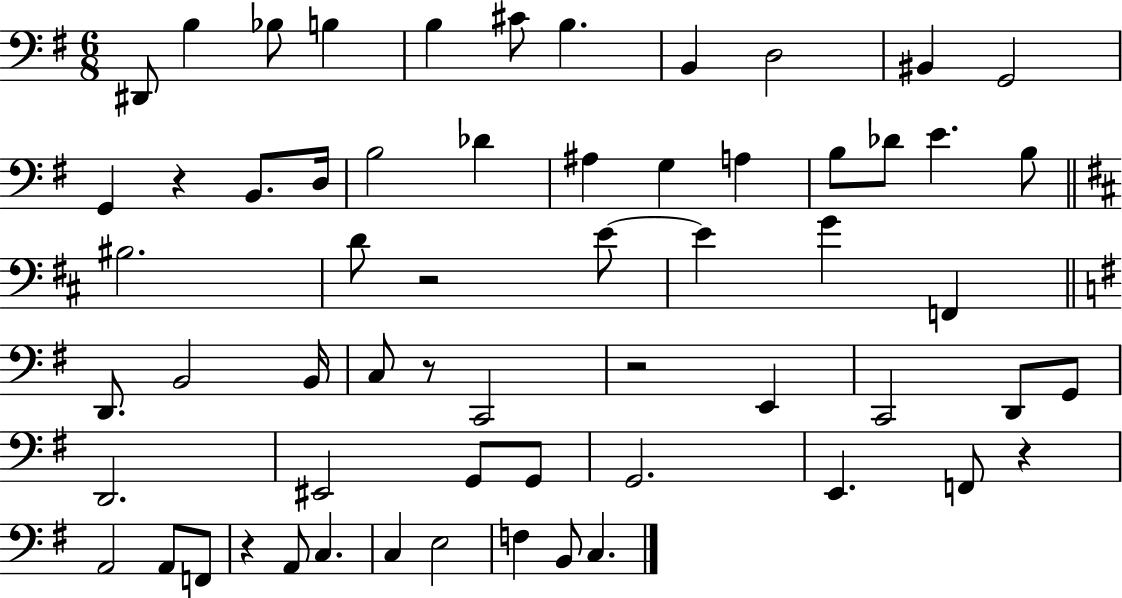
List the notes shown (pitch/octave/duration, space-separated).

D#2/e B3/q Bb3/e B3/q B3/q C#4/e B3/q. B2/q D3/h B#2/q G2/h G2/q R/q B2/e. D3/s B3/h Db4/q A#3/q G3/q A3/q B3/e Db4/e E4/q. B3/e B#3/h. D4/e R/h E4/e E4/q G4/q F2/q D2/e. B2/h B2/s C3/e R/e C2/h R/h E2/q C2/h D2/e G2/e D2/h. E#2/h G2/e G2/e G2/h. E2/q. F2/e R/q A2/h A2/e F2/e R/q A2/e C3/q. C3/q E3/h F3/q B2/e C3/q.